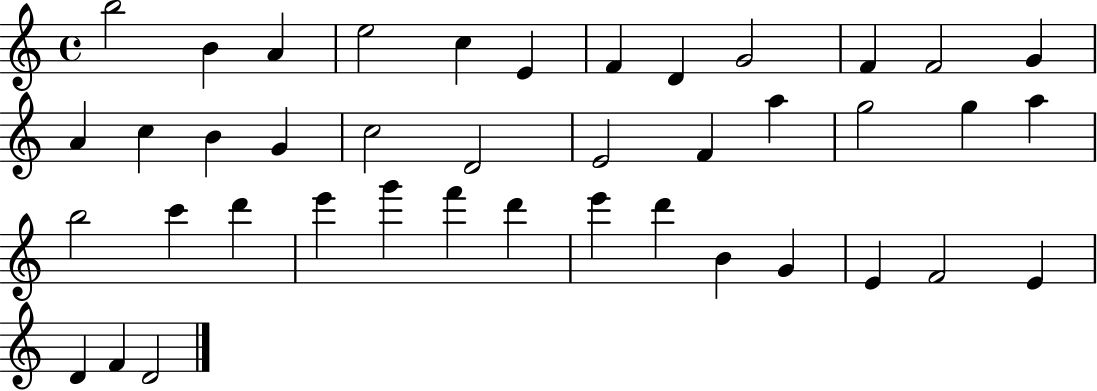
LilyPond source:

{
  \clef treble
  \time 4/4
  \defaultTimeSignature
  \key c \major
  b''2 b'4 a'4 | e''2 c''4 e'4 | f'4 d'4 g'2 | f'4 f'2 g'4 | \break a'4 c''4 b'4 g'4 | c''2 d'2 | e'2 f'4 a''4 | g''2 g''4 a''4 | \break b''2 c'''4 d'''4 | e'''4 g'''4 f'''4 d'''4 | e'''4 d'''4 b'4 g'4 | e'4 f'2 e'4 | \break d'4 f'4 d'2 | \bar "|."
}